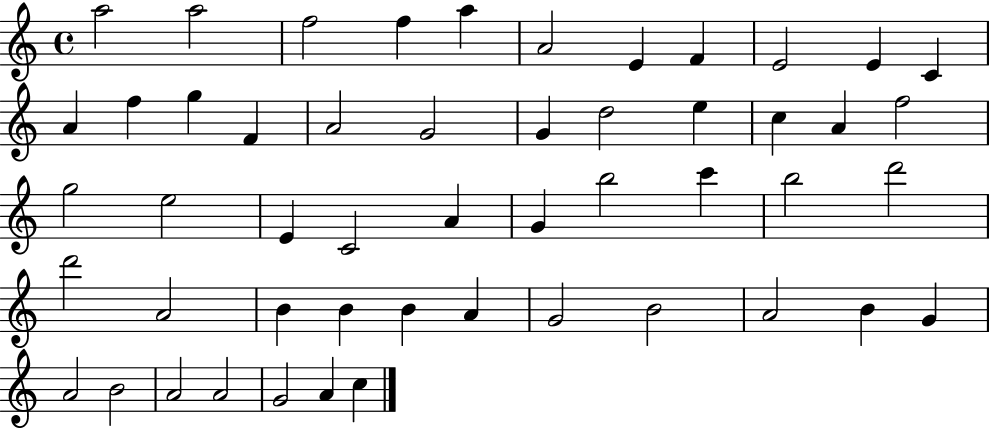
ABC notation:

X:1
T:
M:C
L:1/8
K:C
a4 a4 | f4 f2 a2 | A4 E2 F2 | E4 E2 C2 |
A2 f2 g2 F2 | A4 G4 | G2 d4 e2 | c2 A2 f4 |
g4 e4 | E2 C4 A2 | G2 b4 c'2 | b4 d'4 |
d'4 A4 | B2 B2 B2 A2 | G4 B4 | A4 B2 G2 |
A4 B4 | A4 A4 | G4 A2 c2 |]